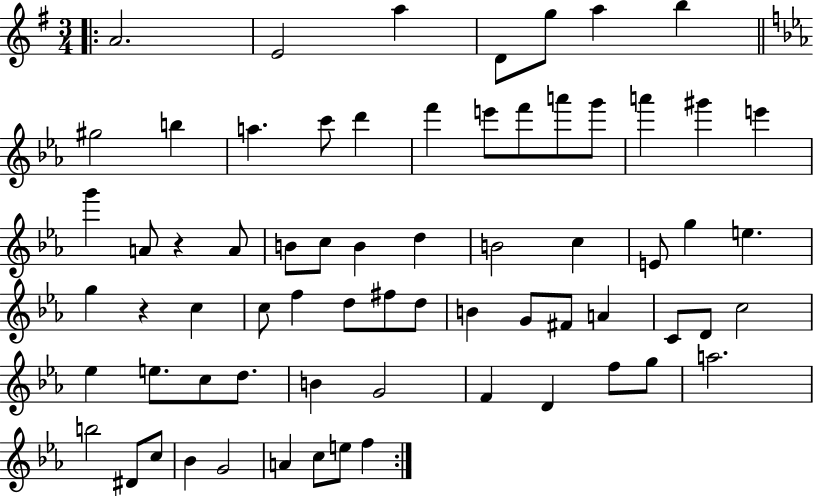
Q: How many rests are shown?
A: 2